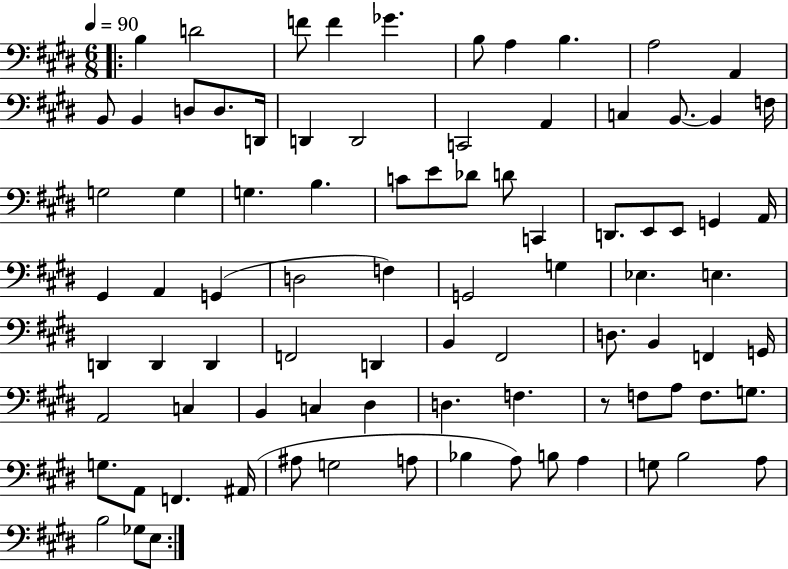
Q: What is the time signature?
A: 6/8